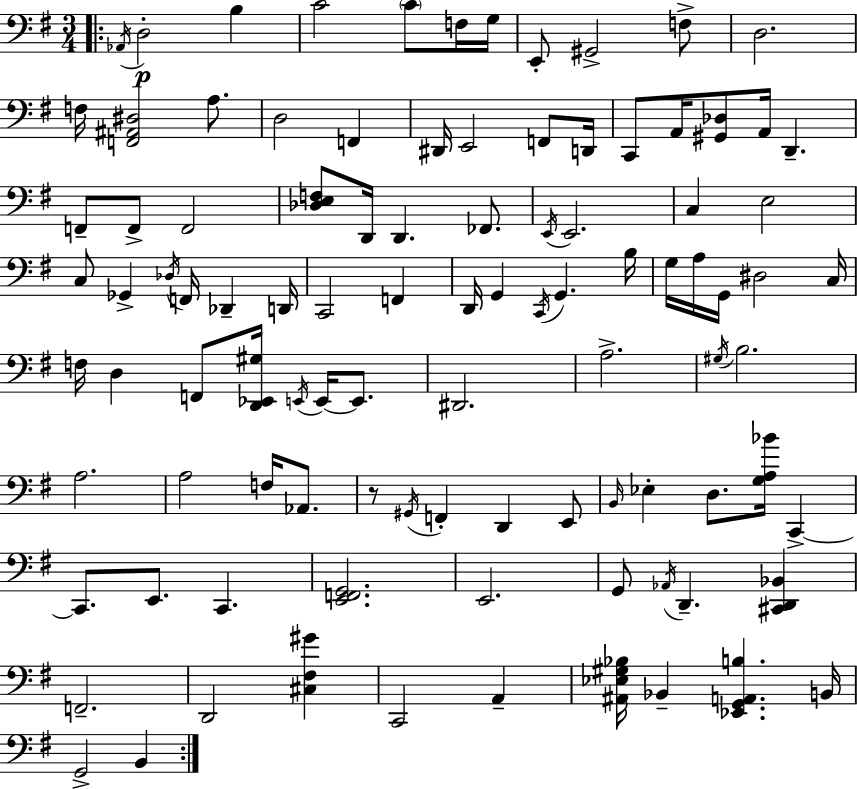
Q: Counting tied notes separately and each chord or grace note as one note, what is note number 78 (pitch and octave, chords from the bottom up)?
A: C2